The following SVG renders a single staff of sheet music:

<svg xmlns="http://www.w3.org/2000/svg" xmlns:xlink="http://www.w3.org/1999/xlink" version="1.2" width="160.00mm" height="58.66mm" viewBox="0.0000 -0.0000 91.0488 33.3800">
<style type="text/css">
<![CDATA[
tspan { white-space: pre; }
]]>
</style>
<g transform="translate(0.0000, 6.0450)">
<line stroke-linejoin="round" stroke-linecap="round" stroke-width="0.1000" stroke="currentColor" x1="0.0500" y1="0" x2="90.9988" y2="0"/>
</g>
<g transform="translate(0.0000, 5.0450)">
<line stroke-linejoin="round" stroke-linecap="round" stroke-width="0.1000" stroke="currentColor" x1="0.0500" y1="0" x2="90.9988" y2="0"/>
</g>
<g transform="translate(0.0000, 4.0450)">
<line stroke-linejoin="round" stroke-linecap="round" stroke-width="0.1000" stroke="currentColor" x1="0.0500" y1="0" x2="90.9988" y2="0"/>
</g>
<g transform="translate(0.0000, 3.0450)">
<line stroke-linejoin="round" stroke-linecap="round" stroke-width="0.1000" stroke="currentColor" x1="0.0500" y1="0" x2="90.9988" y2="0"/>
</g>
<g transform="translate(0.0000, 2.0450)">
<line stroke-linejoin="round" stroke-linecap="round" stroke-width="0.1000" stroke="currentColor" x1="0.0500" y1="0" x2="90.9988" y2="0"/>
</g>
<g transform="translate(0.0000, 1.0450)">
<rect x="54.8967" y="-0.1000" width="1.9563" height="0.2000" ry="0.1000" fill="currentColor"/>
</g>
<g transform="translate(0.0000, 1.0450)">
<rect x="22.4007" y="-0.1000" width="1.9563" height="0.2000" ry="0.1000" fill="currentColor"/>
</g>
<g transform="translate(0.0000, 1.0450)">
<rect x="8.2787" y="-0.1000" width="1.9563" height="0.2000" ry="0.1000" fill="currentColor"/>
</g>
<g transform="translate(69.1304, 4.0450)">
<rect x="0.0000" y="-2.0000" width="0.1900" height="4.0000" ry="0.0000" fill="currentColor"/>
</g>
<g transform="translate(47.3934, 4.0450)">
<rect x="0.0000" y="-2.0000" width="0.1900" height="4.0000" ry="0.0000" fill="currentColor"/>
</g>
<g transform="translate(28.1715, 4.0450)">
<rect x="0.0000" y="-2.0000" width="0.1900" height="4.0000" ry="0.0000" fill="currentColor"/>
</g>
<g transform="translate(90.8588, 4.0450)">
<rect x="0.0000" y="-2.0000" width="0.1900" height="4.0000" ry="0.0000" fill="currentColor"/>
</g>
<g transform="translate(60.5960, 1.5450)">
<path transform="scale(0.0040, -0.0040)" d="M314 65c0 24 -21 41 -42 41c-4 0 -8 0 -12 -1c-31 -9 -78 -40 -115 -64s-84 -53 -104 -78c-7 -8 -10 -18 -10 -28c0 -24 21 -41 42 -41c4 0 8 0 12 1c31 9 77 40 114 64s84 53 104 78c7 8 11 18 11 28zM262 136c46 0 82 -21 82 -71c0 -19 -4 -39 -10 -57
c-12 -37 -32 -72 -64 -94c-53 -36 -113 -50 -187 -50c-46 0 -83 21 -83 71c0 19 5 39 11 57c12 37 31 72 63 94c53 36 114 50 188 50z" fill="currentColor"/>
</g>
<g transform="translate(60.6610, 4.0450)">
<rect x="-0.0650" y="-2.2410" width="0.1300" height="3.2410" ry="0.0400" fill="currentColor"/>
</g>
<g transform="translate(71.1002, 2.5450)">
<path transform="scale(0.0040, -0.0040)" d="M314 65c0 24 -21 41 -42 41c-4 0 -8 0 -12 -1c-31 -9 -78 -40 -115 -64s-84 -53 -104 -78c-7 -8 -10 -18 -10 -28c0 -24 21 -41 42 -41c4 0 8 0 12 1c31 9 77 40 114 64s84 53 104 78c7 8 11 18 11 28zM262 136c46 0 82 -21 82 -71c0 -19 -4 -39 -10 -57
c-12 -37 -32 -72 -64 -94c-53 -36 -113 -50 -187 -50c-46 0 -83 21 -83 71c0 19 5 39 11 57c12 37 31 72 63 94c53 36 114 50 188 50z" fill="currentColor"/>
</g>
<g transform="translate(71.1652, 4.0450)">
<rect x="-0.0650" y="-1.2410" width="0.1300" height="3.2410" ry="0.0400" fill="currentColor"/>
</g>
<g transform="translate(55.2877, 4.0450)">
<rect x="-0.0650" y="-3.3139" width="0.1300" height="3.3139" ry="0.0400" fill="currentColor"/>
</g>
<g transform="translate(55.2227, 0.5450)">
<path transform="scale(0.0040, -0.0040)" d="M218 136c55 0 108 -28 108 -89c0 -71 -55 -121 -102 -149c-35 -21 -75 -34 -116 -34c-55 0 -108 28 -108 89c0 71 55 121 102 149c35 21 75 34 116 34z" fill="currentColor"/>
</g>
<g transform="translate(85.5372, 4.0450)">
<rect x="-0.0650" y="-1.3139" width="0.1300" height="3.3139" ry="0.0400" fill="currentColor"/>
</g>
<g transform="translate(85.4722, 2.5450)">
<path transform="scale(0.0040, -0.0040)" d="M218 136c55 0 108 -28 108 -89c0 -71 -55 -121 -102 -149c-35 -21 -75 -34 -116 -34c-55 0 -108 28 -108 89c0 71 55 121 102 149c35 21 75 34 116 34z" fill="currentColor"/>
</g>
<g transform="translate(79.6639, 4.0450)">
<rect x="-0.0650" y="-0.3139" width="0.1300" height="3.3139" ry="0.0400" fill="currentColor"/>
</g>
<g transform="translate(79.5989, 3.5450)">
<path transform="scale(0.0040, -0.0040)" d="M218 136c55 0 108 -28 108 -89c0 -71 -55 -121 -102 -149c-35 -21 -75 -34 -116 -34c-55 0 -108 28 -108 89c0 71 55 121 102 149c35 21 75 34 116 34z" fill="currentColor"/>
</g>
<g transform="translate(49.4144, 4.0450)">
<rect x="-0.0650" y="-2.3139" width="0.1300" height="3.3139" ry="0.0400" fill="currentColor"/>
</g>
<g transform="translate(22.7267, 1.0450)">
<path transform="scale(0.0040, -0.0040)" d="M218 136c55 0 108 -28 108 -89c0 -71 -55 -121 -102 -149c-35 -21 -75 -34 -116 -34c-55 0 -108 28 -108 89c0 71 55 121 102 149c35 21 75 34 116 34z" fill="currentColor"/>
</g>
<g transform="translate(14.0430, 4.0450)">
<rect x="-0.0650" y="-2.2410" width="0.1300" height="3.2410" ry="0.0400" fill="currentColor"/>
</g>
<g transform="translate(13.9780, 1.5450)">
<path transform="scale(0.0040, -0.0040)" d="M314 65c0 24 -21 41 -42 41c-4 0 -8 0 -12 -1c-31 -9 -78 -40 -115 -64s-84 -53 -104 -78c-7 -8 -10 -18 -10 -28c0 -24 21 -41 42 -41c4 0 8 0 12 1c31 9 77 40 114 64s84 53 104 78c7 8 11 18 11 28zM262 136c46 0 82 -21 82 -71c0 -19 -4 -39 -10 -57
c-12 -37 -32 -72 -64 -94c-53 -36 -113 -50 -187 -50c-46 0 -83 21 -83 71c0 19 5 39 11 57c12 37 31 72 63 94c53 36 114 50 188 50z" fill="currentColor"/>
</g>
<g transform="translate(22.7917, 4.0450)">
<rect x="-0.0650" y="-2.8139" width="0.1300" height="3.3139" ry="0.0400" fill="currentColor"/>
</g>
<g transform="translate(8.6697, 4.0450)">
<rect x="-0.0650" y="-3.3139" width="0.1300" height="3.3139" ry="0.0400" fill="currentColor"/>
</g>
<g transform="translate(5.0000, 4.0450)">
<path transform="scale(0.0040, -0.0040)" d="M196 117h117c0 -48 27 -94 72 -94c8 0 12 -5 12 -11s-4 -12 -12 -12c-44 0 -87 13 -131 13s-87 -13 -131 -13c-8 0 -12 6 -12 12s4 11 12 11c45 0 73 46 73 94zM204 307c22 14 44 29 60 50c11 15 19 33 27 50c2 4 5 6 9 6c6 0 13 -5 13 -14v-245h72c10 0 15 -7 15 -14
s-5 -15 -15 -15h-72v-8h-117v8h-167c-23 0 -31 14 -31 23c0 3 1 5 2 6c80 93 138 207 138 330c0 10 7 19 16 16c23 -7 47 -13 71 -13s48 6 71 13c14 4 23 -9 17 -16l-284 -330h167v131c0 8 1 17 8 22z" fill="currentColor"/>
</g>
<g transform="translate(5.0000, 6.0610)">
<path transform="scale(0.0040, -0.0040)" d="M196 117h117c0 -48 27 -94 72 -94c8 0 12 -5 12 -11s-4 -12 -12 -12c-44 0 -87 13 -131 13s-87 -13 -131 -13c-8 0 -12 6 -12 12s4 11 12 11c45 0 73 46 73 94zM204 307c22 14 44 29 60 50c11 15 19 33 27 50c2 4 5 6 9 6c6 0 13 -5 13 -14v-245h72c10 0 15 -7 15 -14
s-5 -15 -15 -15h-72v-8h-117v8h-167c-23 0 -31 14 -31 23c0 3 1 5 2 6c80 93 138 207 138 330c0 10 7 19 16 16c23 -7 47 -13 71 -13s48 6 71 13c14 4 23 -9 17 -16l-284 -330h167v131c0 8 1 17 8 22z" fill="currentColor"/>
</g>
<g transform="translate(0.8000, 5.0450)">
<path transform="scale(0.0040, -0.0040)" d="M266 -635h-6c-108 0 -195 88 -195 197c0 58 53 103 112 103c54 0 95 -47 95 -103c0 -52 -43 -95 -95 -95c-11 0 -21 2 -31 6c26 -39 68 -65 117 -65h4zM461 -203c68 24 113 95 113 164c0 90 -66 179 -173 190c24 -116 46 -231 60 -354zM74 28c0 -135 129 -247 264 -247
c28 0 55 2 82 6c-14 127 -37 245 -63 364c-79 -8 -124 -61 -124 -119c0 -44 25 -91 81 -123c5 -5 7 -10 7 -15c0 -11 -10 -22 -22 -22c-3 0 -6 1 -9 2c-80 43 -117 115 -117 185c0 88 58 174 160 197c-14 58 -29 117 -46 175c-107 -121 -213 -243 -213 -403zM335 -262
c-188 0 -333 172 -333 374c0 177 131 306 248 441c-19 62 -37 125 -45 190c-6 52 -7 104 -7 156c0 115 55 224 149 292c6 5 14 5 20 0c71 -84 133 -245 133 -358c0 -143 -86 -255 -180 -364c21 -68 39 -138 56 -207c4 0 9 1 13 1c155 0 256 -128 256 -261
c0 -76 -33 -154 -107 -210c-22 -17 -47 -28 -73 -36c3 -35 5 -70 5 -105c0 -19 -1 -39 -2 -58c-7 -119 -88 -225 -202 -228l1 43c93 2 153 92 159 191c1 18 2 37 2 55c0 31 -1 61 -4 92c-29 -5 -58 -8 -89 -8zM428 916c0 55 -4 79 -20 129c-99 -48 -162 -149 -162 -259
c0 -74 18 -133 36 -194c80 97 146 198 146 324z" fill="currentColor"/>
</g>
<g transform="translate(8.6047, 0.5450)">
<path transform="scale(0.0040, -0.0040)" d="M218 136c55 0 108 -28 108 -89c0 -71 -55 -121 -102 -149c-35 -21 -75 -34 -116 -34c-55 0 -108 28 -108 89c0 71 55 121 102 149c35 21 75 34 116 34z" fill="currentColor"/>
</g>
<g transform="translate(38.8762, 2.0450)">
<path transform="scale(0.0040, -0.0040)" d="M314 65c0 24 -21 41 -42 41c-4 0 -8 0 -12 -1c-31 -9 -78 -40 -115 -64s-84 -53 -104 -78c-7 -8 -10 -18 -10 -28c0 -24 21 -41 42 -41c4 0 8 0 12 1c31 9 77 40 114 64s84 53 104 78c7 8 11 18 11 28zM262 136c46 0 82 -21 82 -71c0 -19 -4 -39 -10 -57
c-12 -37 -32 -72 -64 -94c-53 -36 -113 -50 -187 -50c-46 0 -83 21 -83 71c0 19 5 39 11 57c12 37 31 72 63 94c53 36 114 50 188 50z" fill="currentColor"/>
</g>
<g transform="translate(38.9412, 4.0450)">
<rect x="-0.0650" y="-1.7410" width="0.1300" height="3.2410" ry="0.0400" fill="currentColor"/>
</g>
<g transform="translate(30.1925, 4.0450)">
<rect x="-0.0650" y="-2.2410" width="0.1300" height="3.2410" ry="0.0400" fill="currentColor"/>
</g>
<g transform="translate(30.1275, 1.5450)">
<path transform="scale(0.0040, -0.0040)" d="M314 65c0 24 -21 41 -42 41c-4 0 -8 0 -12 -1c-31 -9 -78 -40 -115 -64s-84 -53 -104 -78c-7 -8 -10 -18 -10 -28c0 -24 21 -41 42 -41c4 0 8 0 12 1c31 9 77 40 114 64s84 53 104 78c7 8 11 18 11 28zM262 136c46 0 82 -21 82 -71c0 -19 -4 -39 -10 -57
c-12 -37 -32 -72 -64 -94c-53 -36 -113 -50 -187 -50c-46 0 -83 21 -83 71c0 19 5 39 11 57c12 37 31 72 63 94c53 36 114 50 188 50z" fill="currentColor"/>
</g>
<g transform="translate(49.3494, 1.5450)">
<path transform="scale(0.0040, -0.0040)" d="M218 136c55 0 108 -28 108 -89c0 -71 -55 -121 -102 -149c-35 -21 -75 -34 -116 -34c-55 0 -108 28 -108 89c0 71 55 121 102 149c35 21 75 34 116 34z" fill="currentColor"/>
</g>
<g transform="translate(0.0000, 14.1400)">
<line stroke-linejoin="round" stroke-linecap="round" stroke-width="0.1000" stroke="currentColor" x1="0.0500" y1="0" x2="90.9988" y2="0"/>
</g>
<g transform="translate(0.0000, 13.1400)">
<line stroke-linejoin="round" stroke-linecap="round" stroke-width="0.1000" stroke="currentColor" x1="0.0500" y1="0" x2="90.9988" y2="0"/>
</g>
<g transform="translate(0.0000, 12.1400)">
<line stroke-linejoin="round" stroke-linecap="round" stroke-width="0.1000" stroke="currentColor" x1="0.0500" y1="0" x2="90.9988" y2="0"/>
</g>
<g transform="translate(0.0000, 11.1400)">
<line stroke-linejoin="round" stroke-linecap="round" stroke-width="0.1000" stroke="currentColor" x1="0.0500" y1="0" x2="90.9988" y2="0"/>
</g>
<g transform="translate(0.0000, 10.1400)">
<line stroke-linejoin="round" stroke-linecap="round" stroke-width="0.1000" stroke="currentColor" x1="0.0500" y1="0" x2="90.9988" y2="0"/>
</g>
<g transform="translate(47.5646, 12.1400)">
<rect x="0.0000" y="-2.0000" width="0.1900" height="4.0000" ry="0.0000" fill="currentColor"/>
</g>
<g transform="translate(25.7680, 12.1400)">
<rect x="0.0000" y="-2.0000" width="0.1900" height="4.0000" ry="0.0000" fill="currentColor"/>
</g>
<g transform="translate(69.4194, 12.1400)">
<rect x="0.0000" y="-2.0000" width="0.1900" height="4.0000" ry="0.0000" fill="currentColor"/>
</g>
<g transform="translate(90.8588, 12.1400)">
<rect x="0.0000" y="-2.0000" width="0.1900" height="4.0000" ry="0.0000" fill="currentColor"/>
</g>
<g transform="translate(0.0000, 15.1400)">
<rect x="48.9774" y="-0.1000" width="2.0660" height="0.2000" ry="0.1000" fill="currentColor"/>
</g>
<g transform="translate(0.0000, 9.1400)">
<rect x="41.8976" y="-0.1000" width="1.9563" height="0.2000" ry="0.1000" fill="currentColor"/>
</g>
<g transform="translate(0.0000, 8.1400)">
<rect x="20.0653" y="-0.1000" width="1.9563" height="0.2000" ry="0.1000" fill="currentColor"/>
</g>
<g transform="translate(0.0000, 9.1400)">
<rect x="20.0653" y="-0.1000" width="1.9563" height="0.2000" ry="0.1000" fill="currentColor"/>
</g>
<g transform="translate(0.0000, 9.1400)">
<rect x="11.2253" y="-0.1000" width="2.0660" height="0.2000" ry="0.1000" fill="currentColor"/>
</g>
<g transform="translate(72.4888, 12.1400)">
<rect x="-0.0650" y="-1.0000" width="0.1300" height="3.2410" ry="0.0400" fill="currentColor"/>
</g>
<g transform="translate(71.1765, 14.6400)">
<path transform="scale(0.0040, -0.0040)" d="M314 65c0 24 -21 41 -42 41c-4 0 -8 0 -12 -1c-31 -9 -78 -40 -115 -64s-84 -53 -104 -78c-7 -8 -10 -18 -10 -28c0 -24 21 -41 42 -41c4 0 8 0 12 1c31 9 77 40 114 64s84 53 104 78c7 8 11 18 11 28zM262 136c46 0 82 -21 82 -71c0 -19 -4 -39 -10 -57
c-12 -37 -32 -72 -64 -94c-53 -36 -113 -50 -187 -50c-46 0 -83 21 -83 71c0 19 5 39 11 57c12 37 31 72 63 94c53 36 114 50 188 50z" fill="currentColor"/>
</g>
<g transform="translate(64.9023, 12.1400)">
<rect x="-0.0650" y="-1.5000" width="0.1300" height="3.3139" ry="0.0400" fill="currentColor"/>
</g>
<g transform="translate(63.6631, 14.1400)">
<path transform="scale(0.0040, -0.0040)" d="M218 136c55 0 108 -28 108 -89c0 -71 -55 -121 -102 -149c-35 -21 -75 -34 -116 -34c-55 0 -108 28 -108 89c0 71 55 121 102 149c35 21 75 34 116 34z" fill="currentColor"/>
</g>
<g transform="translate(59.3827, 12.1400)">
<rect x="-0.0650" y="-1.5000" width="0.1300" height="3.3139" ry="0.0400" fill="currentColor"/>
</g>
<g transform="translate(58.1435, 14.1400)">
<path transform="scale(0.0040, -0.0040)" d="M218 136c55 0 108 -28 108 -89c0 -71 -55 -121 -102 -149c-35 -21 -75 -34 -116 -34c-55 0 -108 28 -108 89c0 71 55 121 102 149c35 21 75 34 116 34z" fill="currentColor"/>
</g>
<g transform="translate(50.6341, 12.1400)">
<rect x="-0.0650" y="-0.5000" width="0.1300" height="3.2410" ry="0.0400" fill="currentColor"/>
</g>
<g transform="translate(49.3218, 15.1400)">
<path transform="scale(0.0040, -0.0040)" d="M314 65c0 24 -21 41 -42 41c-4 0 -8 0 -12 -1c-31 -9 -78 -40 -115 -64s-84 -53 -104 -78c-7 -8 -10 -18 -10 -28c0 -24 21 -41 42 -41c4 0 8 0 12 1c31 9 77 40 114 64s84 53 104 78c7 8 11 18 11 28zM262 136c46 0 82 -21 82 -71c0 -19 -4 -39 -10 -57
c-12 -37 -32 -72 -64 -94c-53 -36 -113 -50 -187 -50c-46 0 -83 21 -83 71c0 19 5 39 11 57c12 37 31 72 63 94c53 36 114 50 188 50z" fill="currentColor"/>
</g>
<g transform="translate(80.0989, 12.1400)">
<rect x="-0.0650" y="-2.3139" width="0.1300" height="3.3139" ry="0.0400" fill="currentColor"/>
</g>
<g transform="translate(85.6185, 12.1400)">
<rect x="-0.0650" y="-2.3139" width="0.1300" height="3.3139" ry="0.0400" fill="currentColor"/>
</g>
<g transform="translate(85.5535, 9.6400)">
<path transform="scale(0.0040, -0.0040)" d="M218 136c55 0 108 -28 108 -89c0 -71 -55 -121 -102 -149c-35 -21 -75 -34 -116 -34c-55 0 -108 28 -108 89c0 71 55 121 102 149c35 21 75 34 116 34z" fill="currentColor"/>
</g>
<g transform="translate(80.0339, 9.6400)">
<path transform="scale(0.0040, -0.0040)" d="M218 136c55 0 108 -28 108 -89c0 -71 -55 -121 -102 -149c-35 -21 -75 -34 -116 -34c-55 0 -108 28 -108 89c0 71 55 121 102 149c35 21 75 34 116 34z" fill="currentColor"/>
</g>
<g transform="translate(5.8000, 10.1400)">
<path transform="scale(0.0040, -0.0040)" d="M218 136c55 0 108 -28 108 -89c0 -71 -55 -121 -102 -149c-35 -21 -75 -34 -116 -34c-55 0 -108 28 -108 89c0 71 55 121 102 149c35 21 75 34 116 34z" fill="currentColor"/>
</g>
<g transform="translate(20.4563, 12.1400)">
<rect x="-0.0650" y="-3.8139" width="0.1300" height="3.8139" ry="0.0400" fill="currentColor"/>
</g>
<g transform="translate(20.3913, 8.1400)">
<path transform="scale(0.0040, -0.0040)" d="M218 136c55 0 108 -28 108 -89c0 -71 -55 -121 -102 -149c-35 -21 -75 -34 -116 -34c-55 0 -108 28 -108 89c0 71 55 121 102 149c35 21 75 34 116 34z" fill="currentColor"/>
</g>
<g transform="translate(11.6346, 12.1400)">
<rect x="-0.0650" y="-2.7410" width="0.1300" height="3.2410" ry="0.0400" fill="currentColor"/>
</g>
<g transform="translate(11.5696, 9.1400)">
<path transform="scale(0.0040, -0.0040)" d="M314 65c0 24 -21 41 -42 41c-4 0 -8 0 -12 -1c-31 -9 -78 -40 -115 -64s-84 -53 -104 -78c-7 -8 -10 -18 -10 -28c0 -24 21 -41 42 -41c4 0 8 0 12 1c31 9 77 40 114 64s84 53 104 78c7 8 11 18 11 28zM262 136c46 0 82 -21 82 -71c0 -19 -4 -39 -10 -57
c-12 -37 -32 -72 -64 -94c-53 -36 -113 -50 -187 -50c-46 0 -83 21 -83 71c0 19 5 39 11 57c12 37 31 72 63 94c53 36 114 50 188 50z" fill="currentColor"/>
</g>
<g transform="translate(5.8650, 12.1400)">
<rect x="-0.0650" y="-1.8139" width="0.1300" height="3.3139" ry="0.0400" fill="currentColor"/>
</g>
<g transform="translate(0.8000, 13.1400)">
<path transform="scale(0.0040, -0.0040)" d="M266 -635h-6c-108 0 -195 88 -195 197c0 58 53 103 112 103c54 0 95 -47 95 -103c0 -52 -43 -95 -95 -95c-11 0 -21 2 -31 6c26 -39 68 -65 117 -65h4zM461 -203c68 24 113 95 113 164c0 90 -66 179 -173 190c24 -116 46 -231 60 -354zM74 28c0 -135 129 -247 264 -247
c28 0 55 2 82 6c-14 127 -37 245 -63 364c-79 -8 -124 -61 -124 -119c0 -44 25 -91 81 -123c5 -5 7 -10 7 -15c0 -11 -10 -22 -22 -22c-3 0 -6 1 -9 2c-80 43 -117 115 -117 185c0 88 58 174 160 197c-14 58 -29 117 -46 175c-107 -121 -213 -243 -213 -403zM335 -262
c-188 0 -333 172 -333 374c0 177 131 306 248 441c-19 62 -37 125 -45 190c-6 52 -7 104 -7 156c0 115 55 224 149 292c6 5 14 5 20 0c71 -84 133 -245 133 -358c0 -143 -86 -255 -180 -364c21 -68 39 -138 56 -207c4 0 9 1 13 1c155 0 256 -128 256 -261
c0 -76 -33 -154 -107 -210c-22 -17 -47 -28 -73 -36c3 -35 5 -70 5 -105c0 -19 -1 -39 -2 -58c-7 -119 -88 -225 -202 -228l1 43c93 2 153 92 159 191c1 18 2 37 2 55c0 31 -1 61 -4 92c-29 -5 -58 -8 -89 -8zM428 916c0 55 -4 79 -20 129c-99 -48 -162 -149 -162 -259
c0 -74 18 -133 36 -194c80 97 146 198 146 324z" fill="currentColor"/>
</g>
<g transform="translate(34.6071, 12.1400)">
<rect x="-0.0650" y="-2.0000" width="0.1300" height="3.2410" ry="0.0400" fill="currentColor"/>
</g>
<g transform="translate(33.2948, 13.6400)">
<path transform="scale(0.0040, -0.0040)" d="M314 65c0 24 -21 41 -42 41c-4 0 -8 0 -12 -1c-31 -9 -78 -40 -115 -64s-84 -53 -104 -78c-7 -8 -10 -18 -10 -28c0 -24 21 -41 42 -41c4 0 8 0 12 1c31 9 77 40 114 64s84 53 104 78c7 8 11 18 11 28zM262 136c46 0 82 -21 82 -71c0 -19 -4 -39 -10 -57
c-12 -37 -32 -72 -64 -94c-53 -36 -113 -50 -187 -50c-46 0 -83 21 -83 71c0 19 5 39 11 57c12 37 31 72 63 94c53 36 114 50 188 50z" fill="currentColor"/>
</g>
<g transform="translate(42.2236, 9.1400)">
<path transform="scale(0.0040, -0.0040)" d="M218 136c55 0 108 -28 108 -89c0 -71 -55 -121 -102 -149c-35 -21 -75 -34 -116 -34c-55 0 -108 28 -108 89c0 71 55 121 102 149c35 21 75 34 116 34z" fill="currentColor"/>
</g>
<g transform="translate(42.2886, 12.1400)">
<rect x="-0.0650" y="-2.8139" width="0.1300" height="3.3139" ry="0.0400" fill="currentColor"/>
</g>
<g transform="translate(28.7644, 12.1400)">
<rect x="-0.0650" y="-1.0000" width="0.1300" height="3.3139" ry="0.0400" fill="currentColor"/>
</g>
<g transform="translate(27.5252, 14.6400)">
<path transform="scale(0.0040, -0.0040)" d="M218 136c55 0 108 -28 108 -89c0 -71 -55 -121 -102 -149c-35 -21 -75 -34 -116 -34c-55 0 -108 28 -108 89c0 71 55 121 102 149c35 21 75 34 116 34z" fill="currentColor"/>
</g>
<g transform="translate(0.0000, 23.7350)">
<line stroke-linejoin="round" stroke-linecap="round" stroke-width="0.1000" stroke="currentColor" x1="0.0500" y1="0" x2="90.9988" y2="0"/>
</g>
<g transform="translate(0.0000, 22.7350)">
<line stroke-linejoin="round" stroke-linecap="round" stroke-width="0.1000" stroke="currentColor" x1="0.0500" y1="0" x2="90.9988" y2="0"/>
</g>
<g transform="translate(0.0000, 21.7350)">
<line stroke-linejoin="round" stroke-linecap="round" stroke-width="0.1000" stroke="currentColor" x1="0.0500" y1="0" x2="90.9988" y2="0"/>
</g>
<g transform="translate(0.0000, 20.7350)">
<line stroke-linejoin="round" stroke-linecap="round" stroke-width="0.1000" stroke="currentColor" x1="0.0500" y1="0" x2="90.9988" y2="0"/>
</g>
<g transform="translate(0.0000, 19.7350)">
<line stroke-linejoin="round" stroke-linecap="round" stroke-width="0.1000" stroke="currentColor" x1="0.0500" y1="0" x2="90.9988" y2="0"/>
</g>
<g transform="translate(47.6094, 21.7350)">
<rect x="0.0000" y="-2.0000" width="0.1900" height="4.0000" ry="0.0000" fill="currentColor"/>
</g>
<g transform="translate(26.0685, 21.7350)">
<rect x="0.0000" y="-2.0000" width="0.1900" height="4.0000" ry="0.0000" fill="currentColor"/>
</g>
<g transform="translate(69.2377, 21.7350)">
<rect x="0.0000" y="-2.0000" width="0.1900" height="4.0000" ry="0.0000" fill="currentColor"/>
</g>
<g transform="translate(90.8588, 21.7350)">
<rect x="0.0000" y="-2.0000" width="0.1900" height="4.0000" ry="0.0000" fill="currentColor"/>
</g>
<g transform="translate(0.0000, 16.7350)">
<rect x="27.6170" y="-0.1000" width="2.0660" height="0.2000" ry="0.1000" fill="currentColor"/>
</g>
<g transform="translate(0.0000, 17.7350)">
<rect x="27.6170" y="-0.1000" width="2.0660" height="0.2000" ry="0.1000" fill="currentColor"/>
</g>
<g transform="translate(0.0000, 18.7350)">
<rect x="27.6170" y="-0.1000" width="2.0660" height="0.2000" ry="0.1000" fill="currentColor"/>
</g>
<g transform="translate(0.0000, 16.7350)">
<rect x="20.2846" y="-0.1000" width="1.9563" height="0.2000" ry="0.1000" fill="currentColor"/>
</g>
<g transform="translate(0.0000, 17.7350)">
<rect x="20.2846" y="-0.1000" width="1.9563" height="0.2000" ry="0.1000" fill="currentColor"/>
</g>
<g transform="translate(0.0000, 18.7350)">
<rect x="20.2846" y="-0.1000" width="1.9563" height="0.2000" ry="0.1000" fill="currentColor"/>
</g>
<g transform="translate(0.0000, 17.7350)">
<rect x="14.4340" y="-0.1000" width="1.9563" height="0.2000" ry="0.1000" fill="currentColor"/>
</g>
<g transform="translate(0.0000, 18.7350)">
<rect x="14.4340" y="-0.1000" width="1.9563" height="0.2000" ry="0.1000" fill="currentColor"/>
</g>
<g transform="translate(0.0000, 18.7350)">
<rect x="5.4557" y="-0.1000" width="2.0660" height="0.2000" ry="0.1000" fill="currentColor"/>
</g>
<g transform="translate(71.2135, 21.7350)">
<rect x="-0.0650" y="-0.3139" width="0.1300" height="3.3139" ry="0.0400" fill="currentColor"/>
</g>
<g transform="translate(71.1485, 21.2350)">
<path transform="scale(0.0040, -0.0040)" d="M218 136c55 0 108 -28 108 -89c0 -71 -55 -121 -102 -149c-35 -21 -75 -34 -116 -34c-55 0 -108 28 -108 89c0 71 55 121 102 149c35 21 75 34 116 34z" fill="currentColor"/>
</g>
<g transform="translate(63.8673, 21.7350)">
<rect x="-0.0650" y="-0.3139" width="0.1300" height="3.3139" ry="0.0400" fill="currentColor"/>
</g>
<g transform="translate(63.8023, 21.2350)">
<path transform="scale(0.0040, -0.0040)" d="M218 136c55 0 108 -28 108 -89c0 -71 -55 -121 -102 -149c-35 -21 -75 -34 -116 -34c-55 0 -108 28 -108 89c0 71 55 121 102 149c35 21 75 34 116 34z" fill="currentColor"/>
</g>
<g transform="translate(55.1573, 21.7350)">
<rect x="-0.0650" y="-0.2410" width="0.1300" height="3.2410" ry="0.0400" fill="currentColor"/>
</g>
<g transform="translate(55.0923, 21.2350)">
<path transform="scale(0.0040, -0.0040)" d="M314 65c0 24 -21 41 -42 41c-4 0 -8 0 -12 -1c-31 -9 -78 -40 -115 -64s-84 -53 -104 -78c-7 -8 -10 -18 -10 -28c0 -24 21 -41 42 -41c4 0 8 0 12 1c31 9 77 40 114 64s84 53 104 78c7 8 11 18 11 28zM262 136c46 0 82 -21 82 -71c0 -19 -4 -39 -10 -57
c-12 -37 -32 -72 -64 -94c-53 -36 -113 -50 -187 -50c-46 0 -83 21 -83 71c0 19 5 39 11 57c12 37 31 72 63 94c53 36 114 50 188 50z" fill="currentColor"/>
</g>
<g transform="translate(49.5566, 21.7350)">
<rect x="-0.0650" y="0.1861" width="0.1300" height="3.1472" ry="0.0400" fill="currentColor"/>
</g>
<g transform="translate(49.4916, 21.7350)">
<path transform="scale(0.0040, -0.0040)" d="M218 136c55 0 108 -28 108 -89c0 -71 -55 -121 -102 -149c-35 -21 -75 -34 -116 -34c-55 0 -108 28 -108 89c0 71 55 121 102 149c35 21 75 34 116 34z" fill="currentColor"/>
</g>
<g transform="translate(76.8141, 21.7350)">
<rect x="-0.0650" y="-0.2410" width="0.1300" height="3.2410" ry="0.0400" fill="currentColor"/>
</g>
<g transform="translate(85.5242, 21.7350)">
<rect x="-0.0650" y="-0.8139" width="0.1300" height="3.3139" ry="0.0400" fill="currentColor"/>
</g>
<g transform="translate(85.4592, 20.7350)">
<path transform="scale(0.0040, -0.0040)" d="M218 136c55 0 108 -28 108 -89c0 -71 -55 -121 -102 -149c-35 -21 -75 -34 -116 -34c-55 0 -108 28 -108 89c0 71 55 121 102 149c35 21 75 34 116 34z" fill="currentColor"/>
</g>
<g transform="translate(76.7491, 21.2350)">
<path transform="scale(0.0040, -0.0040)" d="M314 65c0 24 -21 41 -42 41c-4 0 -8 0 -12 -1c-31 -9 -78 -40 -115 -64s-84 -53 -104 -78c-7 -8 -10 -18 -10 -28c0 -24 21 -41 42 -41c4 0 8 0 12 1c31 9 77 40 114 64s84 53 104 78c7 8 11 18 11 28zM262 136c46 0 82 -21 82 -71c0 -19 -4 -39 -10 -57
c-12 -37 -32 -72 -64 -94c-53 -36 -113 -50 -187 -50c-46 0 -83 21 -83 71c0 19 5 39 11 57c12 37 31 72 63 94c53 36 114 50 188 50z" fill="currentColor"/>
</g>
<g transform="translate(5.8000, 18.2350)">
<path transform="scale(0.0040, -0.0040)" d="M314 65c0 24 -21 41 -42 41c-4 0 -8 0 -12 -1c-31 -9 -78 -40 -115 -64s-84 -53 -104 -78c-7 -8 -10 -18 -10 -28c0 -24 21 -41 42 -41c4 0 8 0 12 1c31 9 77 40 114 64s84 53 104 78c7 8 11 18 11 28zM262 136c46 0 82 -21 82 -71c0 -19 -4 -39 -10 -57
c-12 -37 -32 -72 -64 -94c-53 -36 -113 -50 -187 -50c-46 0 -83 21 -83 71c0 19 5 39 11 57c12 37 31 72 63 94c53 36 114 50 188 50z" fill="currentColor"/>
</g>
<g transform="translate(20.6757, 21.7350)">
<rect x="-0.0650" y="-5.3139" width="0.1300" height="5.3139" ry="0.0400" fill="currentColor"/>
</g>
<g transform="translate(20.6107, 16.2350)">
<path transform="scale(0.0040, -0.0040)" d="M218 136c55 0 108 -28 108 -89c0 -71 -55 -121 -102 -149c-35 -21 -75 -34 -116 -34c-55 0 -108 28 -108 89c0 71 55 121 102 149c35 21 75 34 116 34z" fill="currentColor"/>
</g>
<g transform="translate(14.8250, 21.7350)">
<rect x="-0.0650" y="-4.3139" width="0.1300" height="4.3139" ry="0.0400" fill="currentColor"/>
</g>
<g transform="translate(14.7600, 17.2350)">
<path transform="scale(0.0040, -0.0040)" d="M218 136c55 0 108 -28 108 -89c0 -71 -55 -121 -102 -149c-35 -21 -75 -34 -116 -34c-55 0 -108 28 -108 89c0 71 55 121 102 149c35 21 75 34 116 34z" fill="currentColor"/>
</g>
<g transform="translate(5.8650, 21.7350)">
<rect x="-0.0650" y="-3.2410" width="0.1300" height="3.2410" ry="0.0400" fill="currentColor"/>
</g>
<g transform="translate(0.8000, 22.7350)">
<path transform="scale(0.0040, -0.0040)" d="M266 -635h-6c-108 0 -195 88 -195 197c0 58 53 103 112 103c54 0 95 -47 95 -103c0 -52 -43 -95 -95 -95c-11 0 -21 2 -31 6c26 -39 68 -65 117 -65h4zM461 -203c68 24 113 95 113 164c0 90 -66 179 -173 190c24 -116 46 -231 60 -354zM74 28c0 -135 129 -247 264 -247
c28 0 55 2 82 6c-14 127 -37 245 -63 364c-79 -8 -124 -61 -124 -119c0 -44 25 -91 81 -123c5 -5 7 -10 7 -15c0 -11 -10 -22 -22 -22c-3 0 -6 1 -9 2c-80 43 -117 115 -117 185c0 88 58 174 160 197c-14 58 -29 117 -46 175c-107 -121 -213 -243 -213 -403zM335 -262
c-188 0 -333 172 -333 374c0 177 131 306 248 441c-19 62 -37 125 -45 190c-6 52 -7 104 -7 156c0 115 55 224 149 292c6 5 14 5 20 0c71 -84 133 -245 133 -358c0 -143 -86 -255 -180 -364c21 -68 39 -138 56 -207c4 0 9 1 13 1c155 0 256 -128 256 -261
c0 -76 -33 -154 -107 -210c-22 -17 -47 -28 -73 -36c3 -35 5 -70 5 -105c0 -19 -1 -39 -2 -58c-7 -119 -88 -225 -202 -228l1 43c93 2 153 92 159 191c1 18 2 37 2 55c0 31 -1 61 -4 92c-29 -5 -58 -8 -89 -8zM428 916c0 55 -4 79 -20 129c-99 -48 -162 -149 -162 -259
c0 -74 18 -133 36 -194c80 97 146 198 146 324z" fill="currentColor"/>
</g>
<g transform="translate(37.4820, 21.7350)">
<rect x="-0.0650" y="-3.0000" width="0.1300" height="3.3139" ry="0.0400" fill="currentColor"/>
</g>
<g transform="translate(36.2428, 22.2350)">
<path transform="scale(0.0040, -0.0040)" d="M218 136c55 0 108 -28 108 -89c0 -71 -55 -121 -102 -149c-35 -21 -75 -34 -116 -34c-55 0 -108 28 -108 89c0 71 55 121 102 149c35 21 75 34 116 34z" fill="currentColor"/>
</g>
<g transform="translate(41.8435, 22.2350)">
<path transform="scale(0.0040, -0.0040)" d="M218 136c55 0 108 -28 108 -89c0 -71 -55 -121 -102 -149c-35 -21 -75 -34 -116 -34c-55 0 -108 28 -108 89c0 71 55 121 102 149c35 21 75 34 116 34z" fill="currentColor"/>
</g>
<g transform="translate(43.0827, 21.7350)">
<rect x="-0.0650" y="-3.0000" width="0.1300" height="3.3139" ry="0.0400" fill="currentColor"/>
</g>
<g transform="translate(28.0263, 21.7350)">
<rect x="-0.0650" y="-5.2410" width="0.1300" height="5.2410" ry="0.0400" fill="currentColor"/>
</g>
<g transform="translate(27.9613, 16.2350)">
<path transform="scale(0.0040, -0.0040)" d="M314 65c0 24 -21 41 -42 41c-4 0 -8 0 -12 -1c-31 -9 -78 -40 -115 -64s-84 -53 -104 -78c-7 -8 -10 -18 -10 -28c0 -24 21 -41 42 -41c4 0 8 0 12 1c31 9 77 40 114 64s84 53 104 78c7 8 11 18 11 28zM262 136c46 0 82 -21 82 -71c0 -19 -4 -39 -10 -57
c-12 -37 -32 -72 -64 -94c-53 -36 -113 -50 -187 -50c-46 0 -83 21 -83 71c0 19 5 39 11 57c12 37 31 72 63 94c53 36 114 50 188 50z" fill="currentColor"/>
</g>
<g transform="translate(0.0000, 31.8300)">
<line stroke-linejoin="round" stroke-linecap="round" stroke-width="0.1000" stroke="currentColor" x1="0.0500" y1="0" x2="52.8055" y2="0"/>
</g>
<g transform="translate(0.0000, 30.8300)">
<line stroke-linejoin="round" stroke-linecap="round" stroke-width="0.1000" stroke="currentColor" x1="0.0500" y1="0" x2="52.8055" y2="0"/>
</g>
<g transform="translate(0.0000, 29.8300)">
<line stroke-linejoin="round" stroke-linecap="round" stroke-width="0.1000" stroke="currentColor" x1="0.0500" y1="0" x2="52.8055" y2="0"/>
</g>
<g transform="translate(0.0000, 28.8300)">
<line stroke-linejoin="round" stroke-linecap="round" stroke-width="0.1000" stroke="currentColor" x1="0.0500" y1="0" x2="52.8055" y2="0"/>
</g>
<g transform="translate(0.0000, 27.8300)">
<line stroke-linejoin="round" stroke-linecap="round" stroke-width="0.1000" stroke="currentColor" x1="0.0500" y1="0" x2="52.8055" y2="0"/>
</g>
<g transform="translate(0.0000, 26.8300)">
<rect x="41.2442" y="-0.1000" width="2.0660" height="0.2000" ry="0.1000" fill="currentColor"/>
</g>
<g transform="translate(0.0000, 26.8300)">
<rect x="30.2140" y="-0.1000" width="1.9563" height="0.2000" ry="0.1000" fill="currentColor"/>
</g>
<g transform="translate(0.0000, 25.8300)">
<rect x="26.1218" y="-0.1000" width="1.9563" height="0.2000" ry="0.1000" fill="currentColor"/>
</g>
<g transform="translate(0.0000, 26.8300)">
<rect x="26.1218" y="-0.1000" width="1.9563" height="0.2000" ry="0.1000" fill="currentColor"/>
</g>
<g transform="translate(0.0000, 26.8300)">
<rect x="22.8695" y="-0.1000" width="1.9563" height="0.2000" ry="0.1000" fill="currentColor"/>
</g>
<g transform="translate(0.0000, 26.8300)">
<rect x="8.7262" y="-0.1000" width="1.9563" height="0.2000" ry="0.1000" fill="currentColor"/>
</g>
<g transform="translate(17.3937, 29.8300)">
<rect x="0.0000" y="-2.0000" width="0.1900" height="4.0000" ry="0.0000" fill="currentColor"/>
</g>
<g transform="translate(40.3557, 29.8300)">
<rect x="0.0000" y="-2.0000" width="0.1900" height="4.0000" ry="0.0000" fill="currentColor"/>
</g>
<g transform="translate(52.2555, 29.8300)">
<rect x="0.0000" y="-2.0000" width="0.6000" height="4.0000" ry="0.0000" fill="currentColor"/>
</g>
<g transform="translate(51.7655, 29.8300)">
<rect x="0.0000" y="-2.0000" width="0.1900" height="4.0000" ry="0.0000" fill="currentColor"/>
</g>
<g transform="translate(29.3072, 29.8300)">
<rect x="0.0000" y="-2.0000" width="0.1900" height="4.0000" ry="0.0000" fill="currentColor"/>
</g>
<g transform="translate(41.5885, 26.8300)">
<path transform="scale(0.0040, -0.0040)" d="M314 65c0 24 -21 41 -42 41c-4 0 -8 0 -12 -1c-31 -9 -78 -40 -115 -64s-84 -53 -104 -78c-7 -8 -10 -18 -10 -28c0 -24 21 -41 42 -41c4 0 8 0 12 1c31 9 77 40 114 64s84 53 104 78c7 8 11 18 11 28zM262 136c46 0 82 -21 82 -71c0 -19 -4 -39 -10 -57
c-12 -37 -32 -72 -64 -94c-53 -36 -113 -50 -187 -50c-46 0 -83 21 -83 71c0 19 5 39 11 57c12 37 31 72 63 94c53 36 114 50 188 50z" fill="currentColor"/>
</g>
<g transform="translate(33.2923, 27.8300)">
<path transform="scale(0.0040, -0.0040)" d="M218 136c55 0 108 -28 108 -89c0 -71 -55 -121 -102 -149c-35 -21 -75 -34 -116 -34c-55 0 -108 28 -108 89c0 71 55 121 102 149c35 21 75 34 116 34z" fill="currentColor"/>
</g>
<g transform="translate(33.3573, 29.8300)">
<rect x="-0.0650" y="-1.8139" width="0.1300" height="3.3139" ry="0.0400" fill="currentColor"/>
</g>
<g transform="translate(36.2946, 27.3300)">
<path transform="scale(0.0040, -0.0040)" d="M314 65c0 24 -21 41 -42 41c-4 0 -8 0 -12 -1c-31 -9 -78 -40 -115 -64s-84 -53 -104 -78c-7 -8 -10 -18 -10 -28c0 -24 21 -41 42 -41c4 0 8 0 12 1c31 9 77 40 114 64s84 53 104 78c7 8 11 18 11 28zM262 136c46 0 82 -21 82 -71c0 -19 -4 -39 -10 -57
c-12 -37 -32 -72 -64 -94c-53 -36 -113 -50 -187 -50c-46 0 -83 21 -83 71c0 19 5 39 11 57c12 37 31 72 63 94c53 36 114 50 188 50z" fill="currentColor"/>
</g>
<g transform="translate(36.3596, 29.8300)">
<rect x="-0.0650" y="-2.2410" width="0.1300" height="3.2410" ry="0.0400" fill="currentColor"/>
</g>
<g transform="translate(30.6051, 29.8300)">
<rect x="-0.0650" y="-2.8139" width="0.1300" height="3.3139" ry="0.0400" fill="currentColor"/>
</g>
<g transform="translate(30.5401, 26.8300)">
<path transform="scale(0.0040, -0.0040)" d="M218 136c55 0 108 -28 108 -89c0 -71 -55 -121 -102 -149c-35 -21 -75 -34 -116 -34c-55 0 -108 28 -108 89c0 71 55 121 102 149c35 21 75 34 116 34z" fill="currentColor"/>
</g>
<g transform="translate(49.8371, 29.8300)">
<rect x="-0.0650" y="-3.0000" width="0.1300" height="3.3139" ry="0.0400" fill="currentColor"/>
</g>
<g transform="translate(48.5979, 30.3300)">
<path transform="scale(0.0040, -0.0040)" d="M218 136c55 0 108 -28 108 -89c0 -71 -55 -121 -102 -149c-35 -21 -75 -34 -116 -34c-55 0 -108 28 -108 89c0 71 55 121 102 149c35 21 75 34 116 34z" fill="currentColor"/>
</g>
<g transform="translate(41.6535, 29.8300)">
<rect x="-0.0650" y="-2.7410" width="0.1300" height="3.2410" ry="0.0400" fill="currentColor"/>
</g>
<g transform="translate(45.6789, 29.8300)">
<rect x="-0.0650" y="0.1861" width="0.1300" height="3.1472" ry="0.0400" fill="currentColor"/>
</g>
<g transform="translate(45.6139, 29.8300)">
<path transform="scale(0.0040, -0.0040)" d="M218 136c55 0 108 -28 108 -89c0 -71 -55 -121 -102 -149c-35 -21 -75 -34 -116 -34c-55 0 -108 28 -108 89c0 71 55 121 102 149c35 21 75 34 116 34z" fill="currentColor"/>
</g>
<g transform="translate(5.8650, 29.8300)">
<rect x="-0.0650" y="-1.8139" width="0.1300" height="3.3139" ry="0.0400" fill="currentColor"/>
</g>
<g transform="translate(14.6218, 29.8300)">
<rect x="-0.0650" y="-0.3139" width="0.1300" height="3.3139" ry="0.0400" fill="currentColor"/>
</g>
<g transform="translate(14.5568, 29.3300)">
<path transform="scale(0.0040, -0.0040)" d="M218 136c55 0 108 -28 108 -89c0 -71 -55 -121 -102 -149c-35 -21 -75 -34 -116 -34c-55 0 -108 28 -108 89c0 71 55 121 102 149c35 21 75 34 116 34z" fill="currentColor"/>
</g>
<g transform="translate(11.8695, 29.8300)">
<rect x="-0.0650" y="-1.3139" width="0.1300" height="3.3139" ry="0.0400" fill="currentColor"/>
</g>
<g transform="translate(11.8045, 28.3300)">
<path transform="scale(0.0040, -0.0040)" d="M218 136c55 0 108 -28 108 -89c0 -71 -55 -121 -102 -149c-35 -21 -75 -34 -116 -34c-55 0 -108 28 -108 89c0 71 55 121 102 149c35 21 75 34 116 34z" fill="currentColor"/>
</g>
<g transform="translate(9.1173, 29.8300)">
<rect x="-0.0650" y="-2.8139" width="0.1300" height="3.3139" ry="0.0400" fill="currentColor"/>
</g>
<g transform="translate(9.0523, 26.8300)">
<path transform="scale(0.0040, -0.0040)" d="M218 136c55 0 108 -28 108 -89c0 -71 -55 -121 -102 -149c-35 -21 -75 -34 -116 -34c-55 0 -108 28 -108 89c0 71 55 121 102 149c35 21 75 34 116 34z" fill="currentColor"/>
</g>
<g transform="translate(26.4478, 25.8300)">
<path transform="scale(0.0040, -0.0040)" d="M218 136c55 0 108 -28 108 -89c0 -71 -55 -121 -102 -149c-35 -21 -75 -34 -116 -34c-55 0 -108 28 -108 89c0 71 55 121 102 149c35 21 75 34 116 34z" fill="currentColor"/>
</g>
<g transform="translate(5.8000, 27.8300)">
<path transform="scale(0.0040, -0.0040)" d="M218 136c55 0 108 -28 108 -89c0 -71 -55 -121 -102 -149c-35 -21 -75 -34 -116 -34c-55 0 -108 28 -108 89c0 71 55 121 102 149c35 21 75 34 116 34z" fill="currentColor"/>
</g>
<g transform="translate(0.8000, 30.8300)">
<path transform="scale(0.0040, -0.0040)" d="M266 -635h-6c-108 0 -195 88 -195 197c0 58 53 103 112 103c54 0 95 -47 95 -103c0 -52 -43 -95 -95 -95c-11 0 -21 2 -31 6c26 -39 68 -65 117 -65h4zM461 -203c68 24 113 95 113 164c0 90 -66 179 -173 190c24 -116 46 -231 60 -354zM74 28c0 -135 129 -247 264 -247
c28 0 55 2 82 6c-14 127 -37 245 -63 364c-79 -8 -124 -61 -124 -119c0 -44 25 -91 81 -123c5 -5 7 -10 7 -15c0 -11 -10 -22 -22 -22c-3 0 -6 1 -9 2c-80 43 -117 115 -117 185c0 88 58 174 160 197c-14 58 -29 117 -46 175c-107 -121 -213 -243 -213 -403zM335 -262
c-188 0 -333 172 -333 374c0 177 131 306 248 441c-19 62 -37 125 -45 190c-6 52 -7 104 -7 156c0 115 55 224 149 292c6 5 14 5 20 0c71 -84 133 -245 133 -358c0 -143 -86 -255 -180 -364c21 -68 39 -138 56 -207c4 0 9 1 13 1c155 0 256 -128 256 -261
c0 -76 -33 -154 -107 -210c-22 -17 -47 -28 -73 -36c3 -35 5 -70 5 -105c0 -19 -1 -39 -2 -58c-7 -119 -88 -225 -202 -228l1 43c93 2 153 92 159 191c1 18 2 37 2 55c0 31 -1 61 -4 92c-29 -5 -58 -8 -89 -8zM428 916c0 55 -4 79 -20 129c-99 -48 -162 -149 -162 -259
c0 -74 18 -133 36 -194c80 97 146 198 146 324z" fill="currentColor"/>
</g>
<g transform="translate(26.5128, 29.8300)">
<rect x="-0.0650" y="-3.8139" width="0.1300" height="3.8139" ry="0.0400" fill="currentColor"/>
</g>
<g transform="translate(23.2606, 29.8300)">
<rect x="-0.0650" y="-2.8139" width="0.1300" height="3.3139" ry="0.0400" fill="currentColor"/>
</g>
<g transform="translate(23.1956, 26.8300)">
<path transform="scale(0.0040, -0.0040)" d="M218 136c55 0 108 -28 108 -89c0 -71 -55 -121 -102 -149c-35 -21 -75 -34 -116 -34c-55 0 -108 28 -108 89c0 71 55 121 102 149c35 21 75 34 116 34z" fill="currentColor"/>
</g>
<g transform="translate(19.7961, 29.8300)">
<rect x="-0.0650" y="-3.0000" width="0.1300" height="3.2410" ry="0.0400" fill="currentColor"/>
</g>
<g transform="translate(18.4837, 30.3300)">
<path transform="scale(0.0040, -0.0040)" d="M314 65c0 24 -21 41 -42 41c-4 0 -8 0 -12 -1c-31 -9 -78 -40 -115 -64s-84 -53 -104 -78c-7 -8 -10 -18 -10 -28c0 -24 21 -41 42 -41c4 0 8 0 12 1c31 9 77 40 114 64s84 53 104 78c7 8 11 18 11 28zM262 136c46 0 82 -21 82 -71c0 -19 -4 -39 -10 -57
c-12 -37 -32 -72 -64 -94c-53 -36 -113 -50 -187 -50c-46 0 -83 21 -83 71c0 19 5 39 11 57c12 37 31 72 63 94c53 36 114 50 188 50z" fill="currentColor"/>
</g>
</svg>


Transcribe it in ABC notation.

X:1
T:
M:4/4
L:1/8
K:C
b2 g4 a2 | g4 f4 | g2 b2 g4 | e4 c2 e2 |
f2 a4 c'2 | D2 F4 a2 | C4 E2 E2 | D4 g2 g2 |
b4 d'2 f'2 | f'4 A2 A2 | B2 c4 c2 | c2 c4 d2 |
f2 a2 e2 c2 | A4 a2 c'2 | a2 f2 g4 | a4 B2 A2 |]